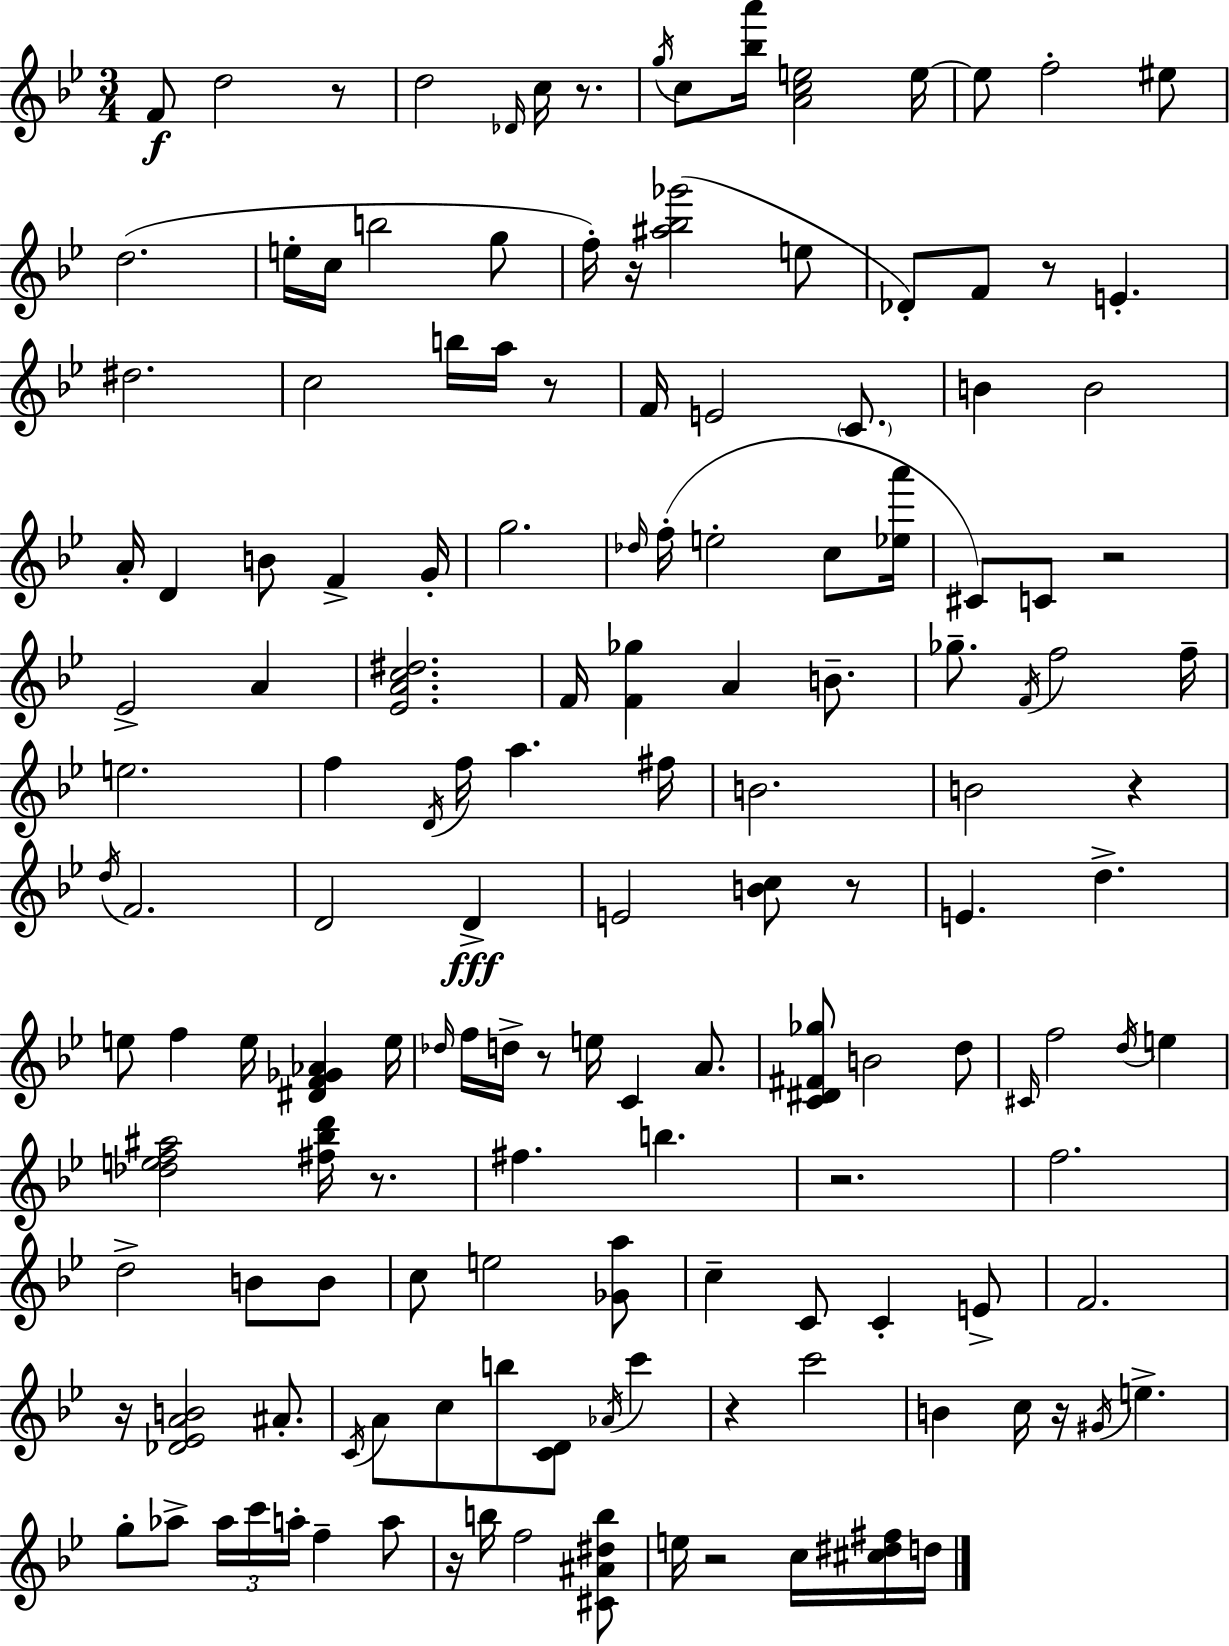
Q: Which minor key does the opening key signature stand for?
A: G minor